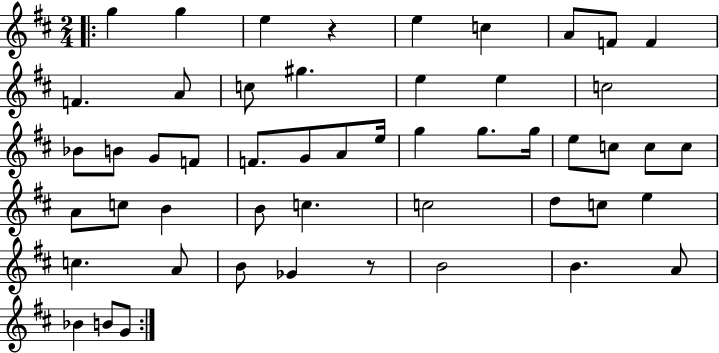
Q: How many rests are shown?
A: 2